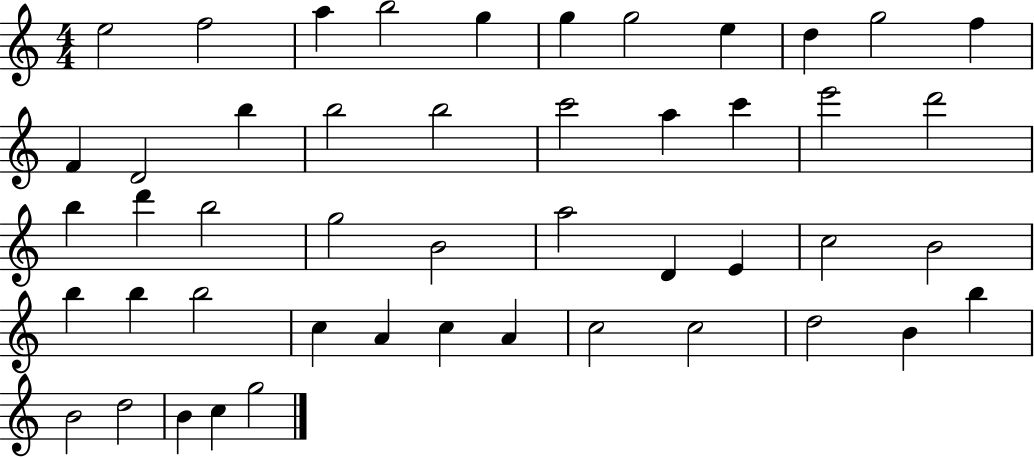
E5/h F5/h A5/q B5/h G5/q G5/q G5/h E5/q D5/q G5/h F5/q F4/q D4/h B5/q B5/h B5/h C6/h A5/q C6/q E6/h D6/h B5/q D6/q B5/h G5/h B4/h A5/h D4/q E4/q C5/h B4/h B5/q B5/q B5/h C5/q A4/q C5/q A4/q C5/h C5/h D5/h B4/q B5/q B4/h D5/h B4/q C5/q G5/h